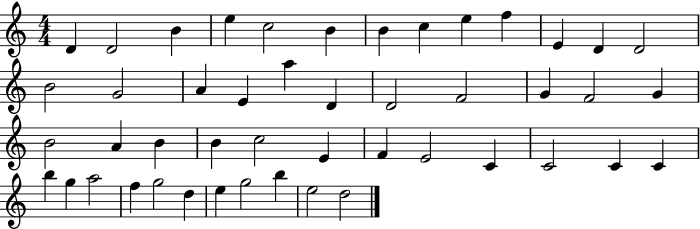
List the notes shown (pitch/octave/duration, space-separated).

D4/q D4/h B4/q E5/q C5/h B4/q B4/q C5/q E5/q F5/q E4/q D4/q D4/h B4/h G4/h A4/q E4/q A5/q D4/q D4/h F4/h G4/q F4/h G4/q B4/h A4/q B4/q B4/q C5/h E4/q F4/q E4/h C4/q C4/h C4/q C4/q B5/q G5/q A5/h F5/q G5/h D5/q E5/q G5/h B5/q E5/h D5/h